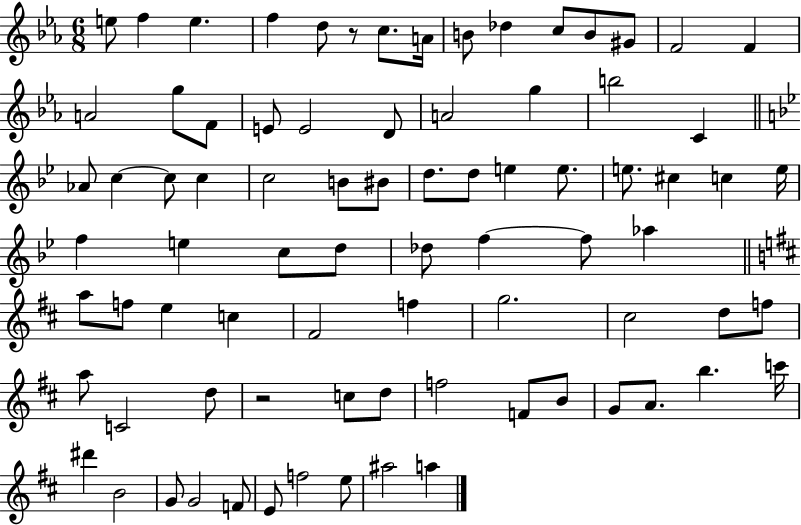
X:1
T:
M:6/8
L:1/8
K:Eb
=e f2 =e3 | f2 d z c3/2 =A/2 | =B _d2 c =B ^G | F4 F2 |
=A4 g F | =E =E4 D | =A4 g2 | =b4 C2 ||
K:Gm
_A c2- c c2 | c4 =B ^B | d3/2 d =e2 =e3/2 | =e3/2 ^c2 =c2 =e/2 |
f2 =e2 c d | _d f2- f _a2 ||
K:Bm
a =f e2 =c2 | F4 =f2 | g6 | c4 d =f |
a =C4 d | z4 =c d | =f4 =F B | G A3/2 b3 =c'/2 |
^d'2 B4 | G G4 =F | E =f4 e | ^a4 =a2 |]